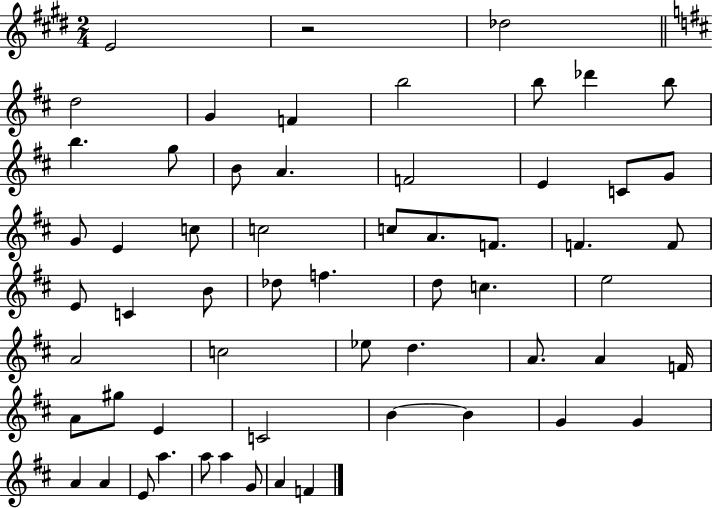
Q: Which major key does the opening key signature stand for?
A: E major